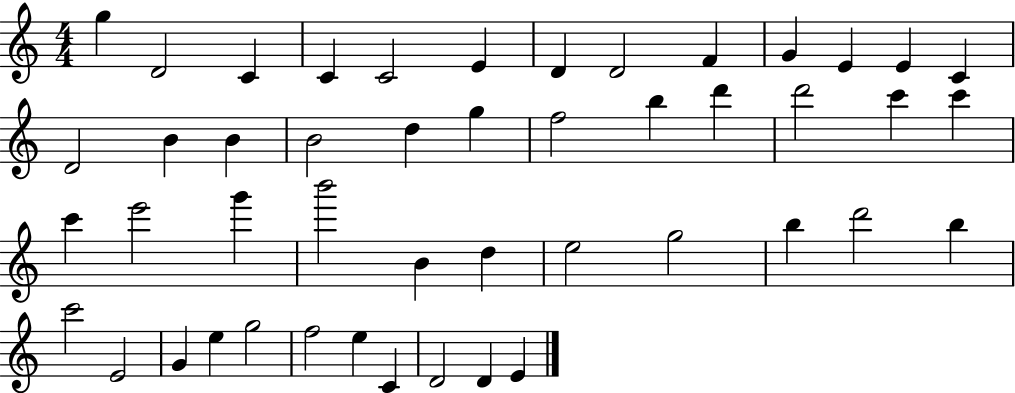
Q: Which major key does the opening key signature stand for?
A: C major